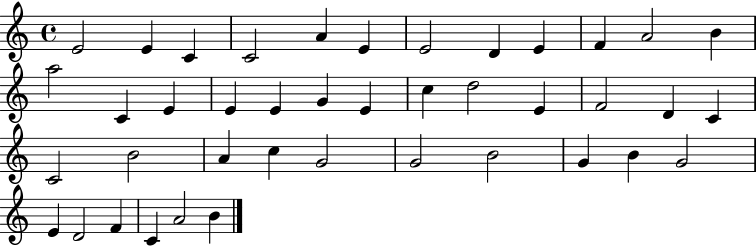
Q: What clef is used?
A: treble